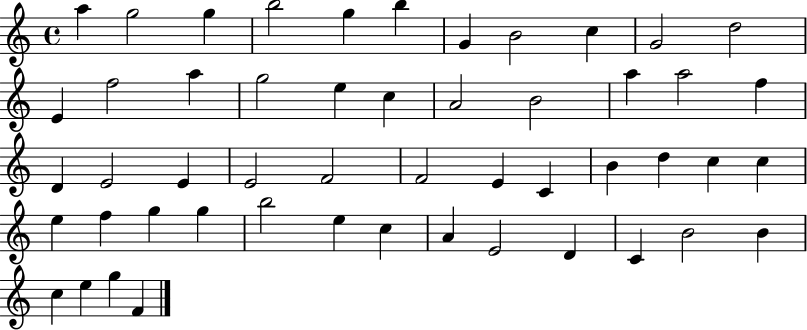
X:1
T:
M:C
L:1/8
K:C
a2 g4 g2 | b4 g2 b2 | G2 B4 c2 | G4 d4 |
E2 f4 a2 | g4 e2 c2 | A4 B4 | a2 a4 f2 |
D2 E4 E2 | E4 F4 | F4 E2 C2 | B2 d2 c2 c2 |
e2 f2 g2 g2 | b4 e2 c2 | A2 E4 D2 | C2 B4 B2 |
c2 e2 g2 F2 |]